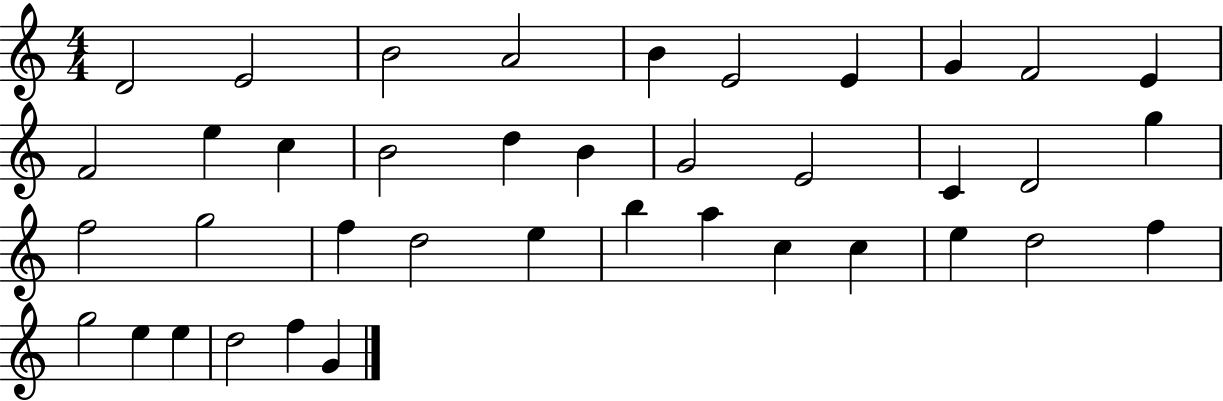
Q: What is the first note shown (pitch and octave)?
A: D4